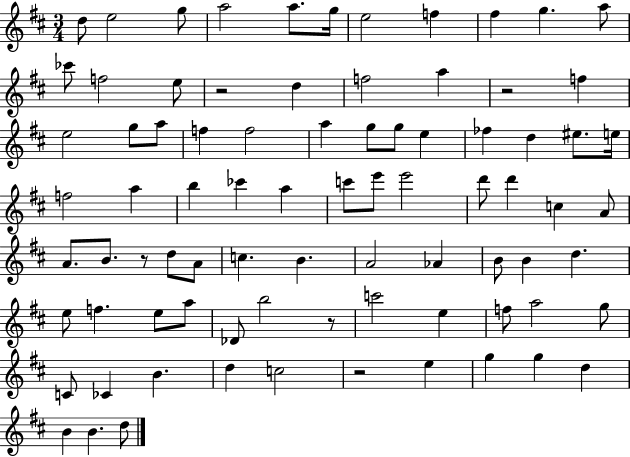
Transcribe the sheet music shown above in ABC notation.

X:1
T:
M:3/4
L:1/8
K:D
d e4 g | a4 a3/2 g/2 | e4 =f2 | f2 g3 a |
_c' =f4 e | z4 d2 | =f4 a2 | z4 =f2 |
e4 g a | =f2 =f4 | a2 g g e2 | _f2 d2 ^e3/2 =e/2 |
=f4 a2 | b2 _c'2 a2 | =c' e' e'4 | d' d'2 =c2 A |
A3/2 B3/2 z d A | =c3 B3 | A4 _A2 | B B2 d3 |
e =f3 e a | _D b4 z | =c'4 e2 | =f a4 g |
=C _C2 B3 | d2 =c4 | z4 e2 | g2 g2 d2 |
B2 B3 d |]